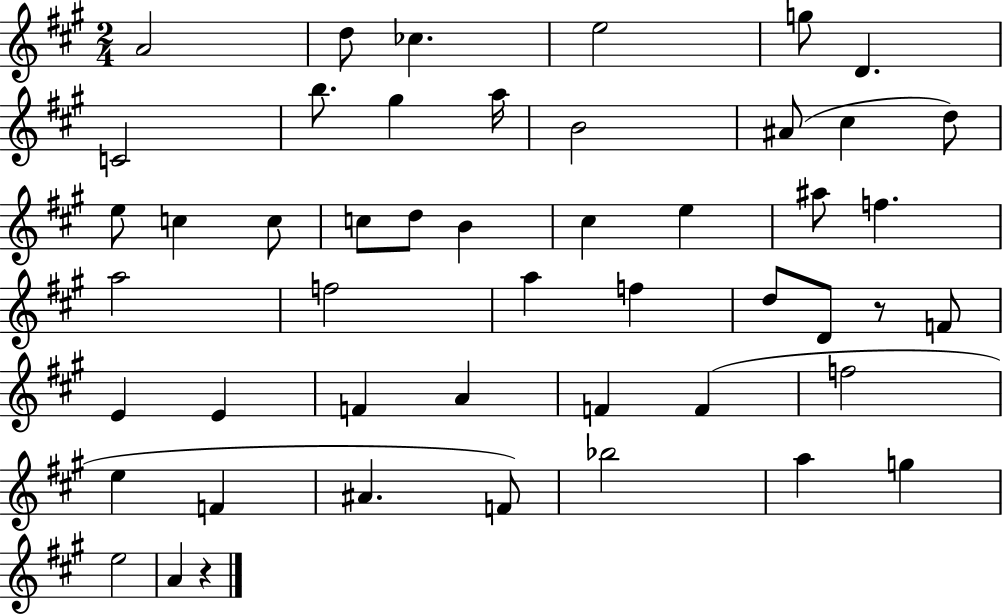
{
  \clef treble
  \numericTimeSignature
  \time 2/4
  \key a \major
  a'2 | d''8 ces''4. | e''2 | g''8 d'4. | \break c'2 | b''8. gis''4 a''16 | b'2 | ais'8( cis''4 d''8) | \break e''8 c''4 c''8 | c''8 d''8 b'4 | cis''4 e''4 | ais''8 f''4. | \break a''2 | f''2 | a''4 f''4 | d''8 d'8 r8 f'8 | \break e'4 e'4 | f'4 a'4 | f'4 f'4( | f''2 | \break e''4 f'4 | ais'4. f'8) | bes''2 | a''4 g''4 | \break e''2 | a'4 r4 | \bar "|."
}